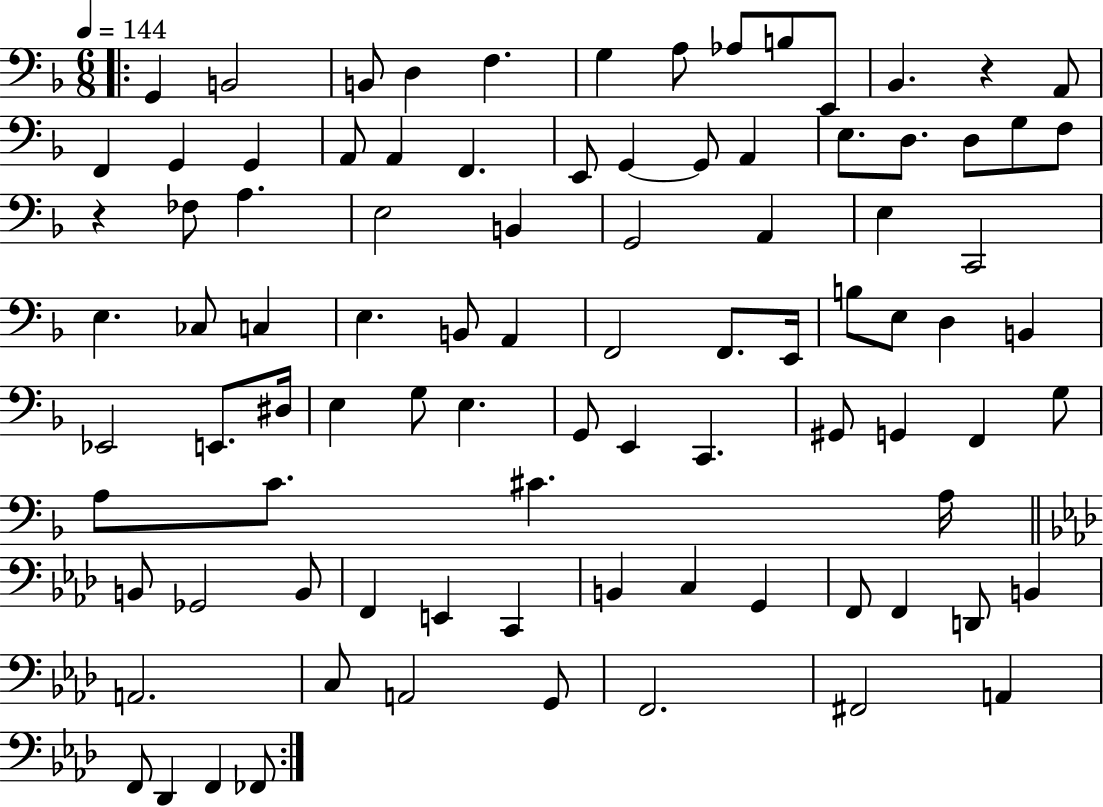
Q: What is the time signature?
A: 6/8